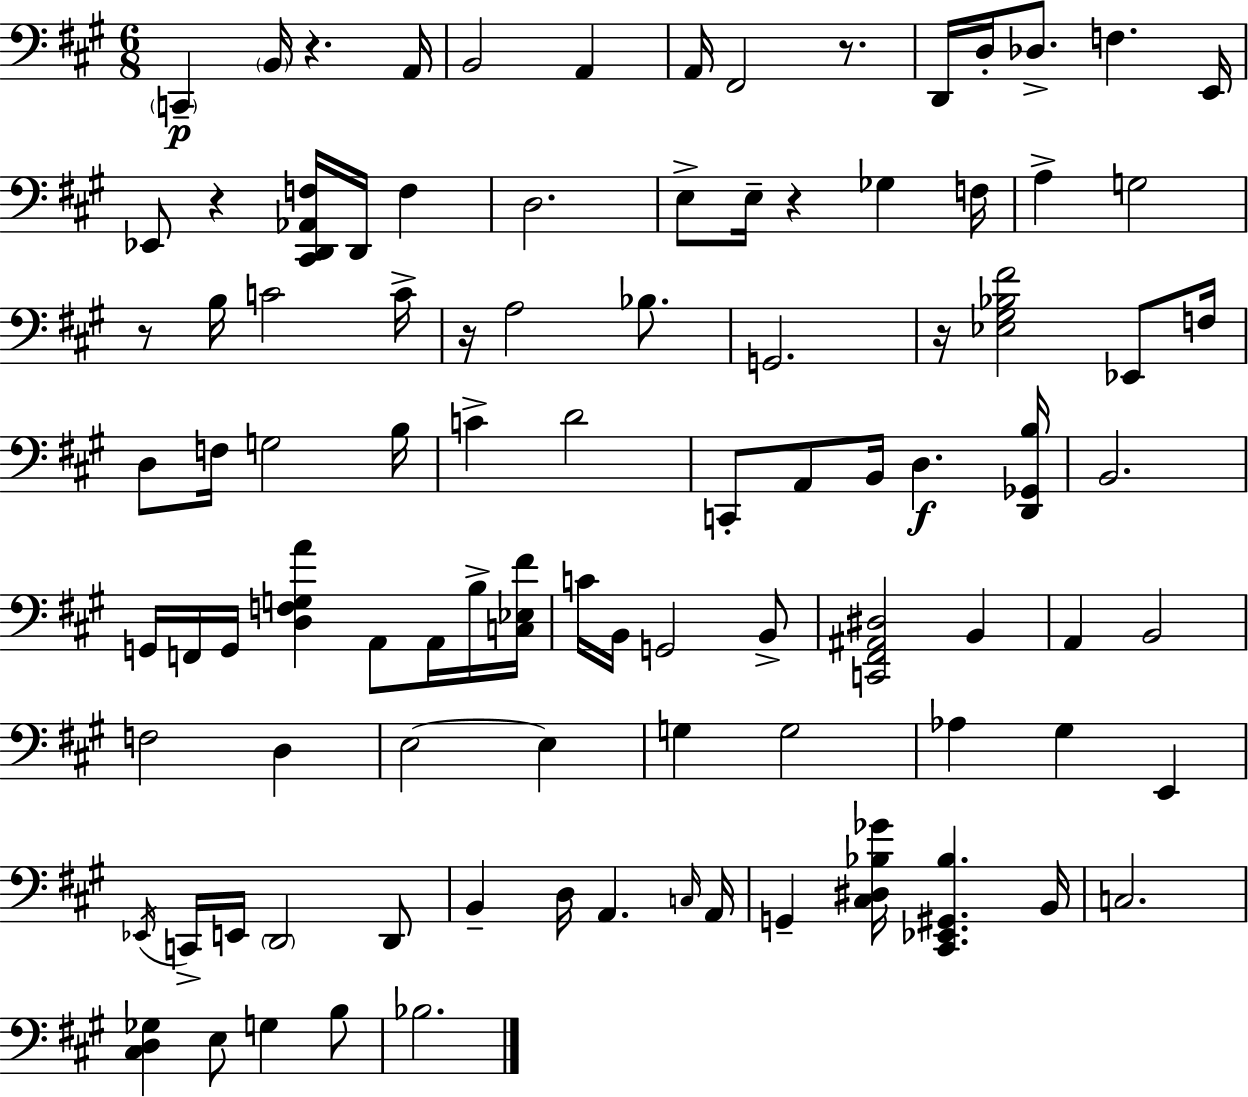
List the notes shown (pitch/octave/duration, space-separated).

C2/q B2/s R/q. A2/s B2/h A2/q A2/s F#2/h R/e. D2/s D3/s Db3/e. F3/q. E2/s Eb2/e R/q [C#2,D2,Ab2,F3]/s D2/s F3/q D3/h. E3/e E3/s R/q Gb3/q F3/s A3/q G3/h R/e B3/s C4/h C4/s R/s A3/h Bb3/e. G2/h. R/s [Eb3,G#3,Bb3,F#4]/h Eb2/e F3/s D3/e F3/s G3/h B3/s C4/q D4/h C2/e A2/e B2/s D3/q. [D2,Gb2,B3]/s B2/h. G2/s F2/s G2/s [D3,F3,G3,A4]/q A2/e A2/s B3/s [C3,Eb3,F#4]/s C4/s B2/s G2/h B2/e [C2,F#2,A#2,D#3]/h B2/q A2/q B2/h F3/h D3/q E3/h E3/q G3/q G3/h Ab3/q G#3/q E2/q {Eb2/s} C2/s E2/s D2/h D2/e B2/q D3/s A2/q. {C3/s} A2/s G2/q [C#3,D#3,Bb3,Gb4]/s [C#2,Eb2,G#2,Bb3]/q. B2/s C3/h. [C#3,D3,Gb3]/q E3/e G3/q B3/e Bb3/h.